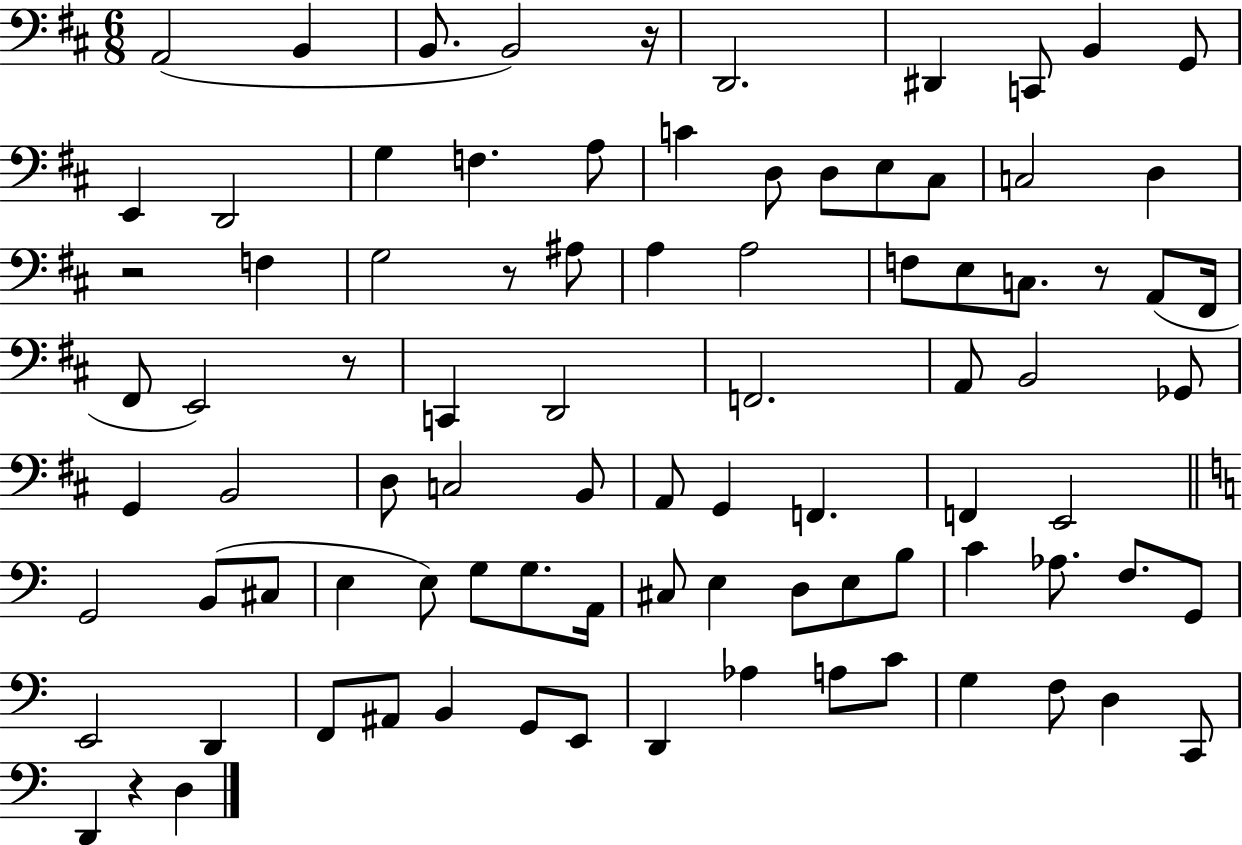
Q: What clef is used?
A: bass